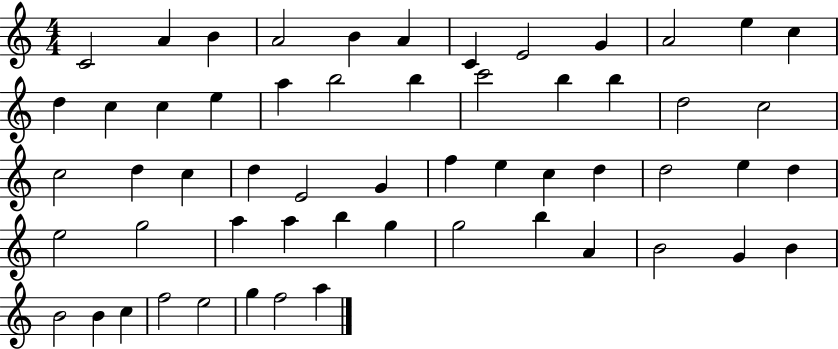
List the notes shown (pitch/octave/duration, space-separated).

C4/h A4/q B4/q A4/h B4/q A4/q C4/q E4/h G4/q A4/h E5/q C5/q D5/q C5/q C5/q E5/q A5/q B5/h B5/q C6/h B5/q B5/q D5/h C5/h C5/h D5/q C5/q D5/q E4/h G4/q F5/q E5/q C5/q D5/q D5/h E5/q D5/q E5/h G5/h A5/q A5/q B5/q G5/q G5/h B5/q A4/q B4/h G4/q B4/q B4/h B4/q C5/q F5/h E5/h G5/q F5/h A5/q